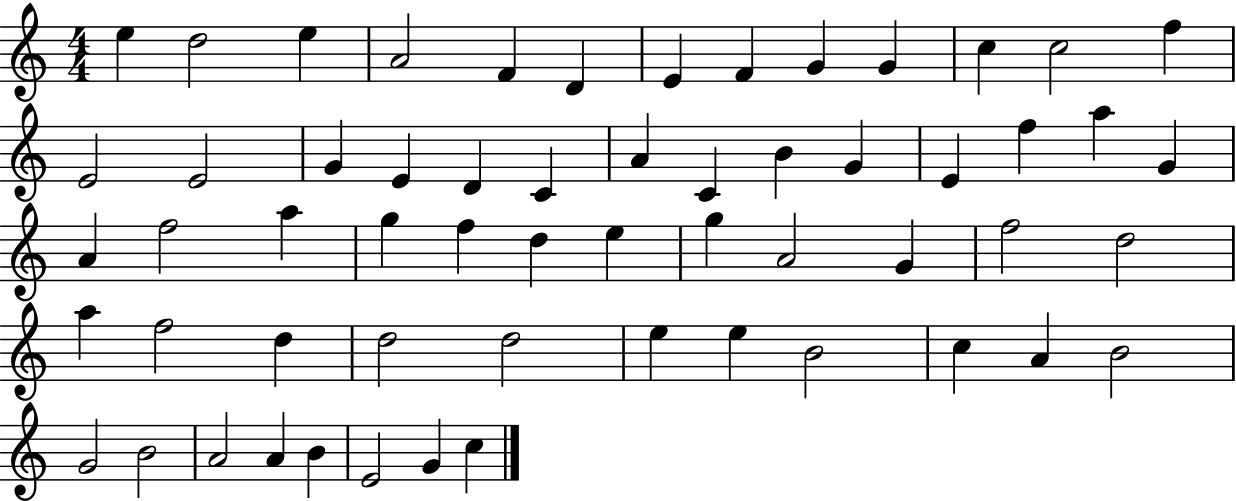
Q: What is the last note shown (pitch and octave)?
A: C5